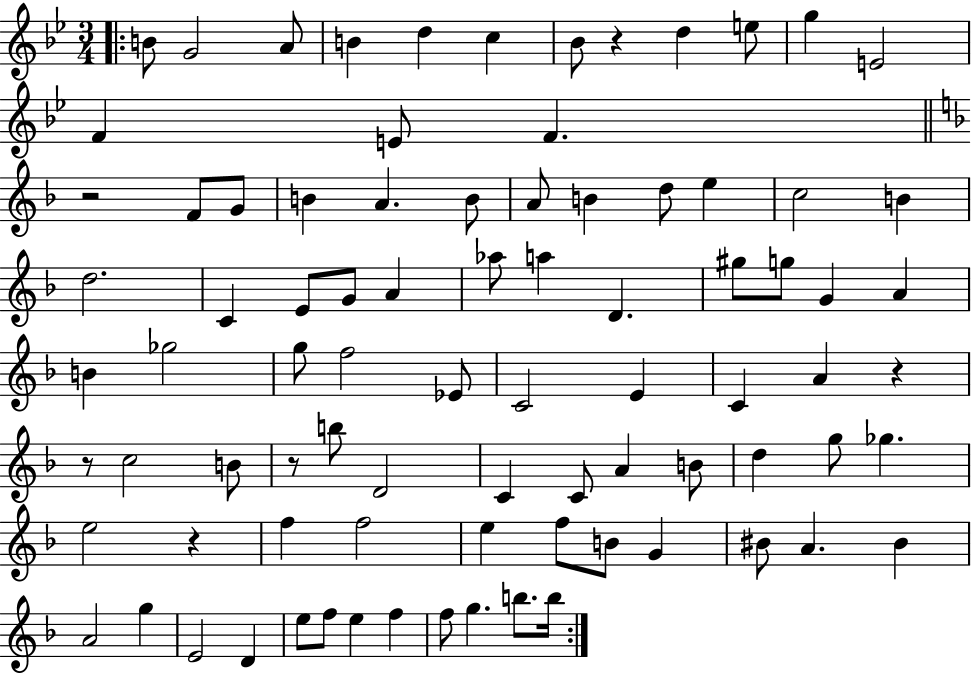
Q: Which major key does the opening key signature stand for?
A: Bb major